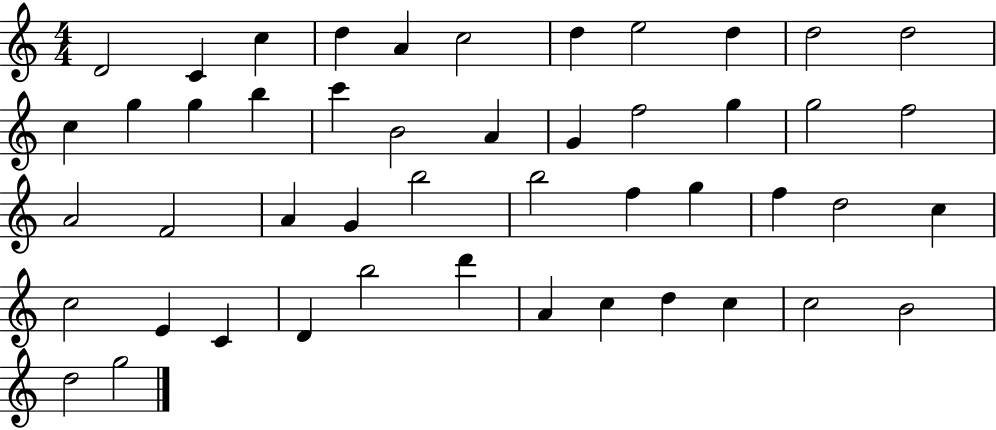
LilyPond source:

{
  \clef treble
  \numericTimeSignature
  \time 4/4
  \key c \major
  d'2 c'4 c''4 | d''4 a'4 c''2 | d''4 e''2 d''4 | d''2 d''2 | \break c''4 g''4 g''4 b''4 | c'''4 b'2 a'4 | g'4 f''2 g''4 | g''2 f''2 | \break a'2 f'2 | a'4 g'4 b''2 | b''2 f''4 g''4 | f''4 d''2 c''4 | \break c''2 e'4 c'4 | d'4 b''2 d'''4 | a'4 c''4 d''4 c''4 | c''2 b'2 | \break d''2 g''2 | \bar "|."
}